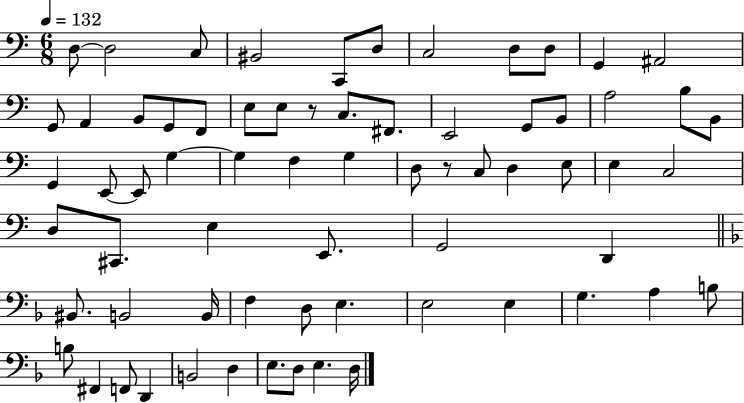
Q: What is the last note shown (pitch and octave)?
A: D3